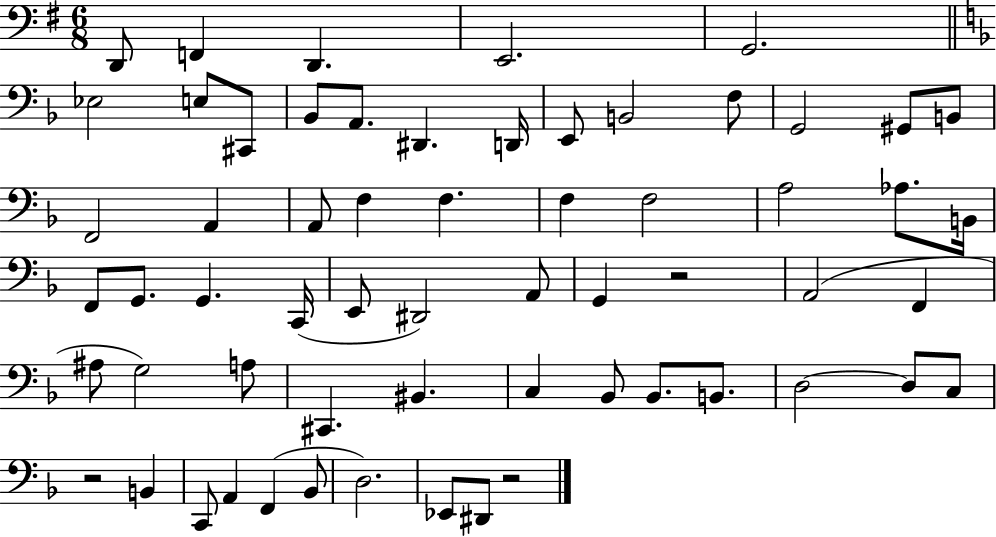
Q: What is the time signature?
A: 6/8